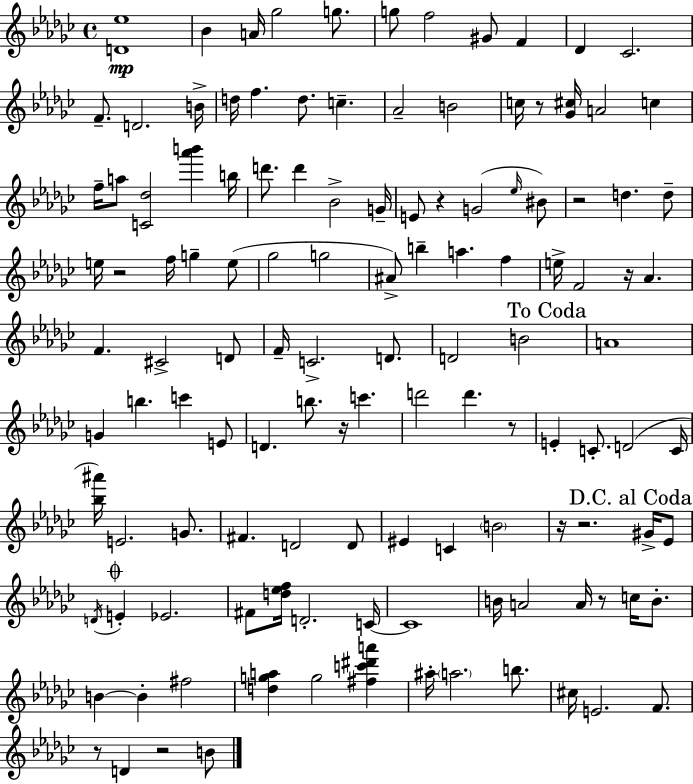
[D4,Eb5]/w Bb4/q A4/s Gb5/h G5/e. G5/e F5/h G#4/e F4/q Db4/q Cb4/h. F4/e. D4/h. B4/s D5/s F5/q. D5/e. C5/q. Ab4/h B4/h C5/s R/e [Gb4,C#5]/s A4/h C5/q F5/s A5/e [C4,Db5]/h [Ab6,B6]/q B5/s D6/e. D6/q Bb4/h G4/s E4/e R/q G4/h {Eb5/s} B#4/e R/h D5/q. D5/e E5/s R/h F5/s G5/q E5/e Gb5/h G5/h A#4/e B5/q A5/q. F5/q E5/s F4/h R/s Ab4/q. F4/q. C#4/h D4/e F4/s C4/h. D4/e. D4/h B4/h A4/w G4/q B5/q. C6/q E4/e D4/q. B5/e. R/s C6/q. D6/h D6/q. R/e E4/q C4/e. D4/h C4/s [Bb5,A#6]/s E4/h. G4/e. F#4/q. D4/h D4/e E#4/q C4/q B4/h R/s R/h. G#4/s Eb4/e {D4/s} E4/q Eb4/h. F#4/e [D5,Eb5,F5]/s D4/h. C4/s C4/w B4/s A4/h A4/s R/e C5/s B4/e. B4/q B4/q F#5/h [D5,G5,A5]/q G5/h [F#5,C6,D#6,A6]/q A#5/s A5/h. B5/e. C#5/s E4/h. F4/e. R/e D4/q R/h B4/e